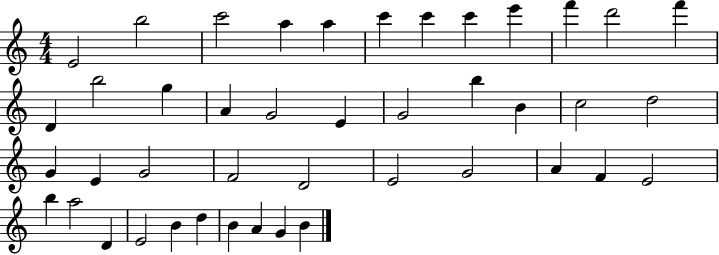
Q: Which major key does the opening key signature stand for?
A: C major